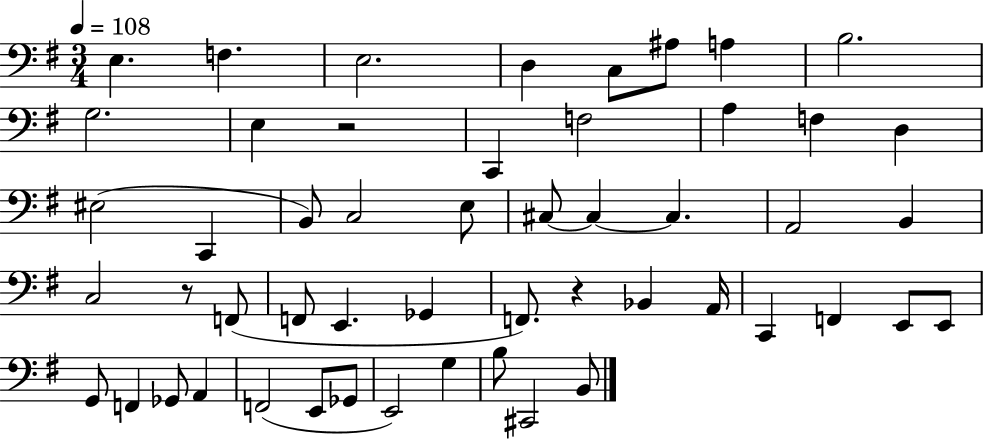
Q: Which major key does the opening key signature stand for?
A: G major